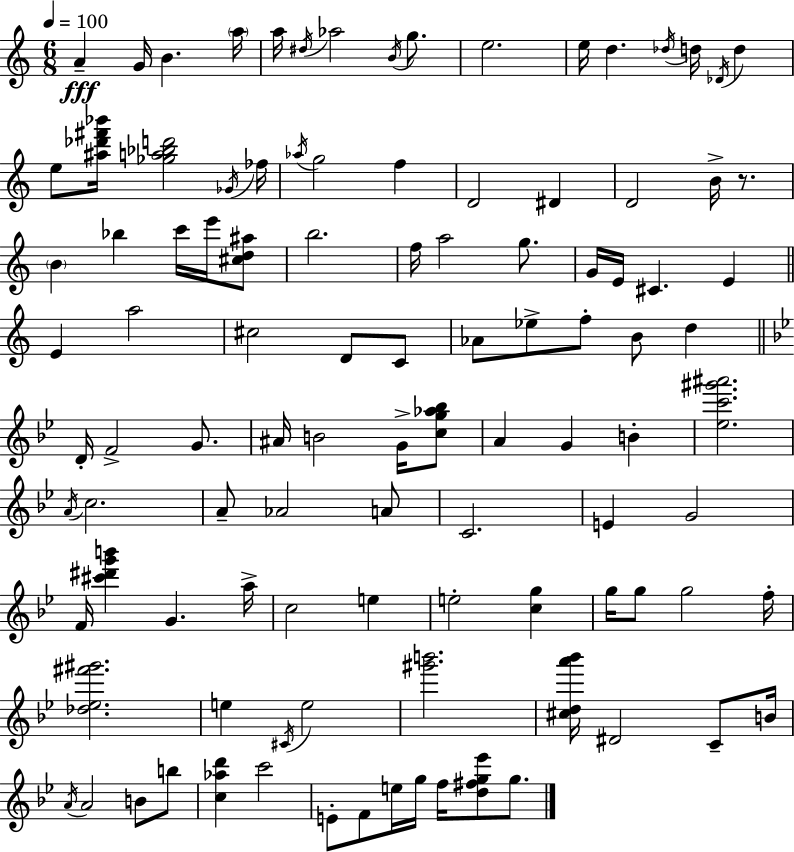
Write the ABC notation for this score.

X:1
T:
M:6/8
L:1/8
Q:1/4=100
K:C
!fff!!tenuto!A2 G/2 B3 a/2 | a/2 {/^d/2} _a4 {/B/2} g3/2 | e6 | e/2 d3 {/_d/2} =d/2 {/_D/2} =d2 |
e [^a_d'^f'_b']/2 [_g=a_b=d']4 {/_G/2} _f/2 | {/_a/2} g4 f2 | D4 ^D2 | D4 !accent!B/2 z3/2 |
B2 _b2 c'/2 e'/2 [^cd^a] | b6 | f/2 a4 g3/2 | G/2 E/2 ^C3 E2 ||
K:C
E2 a4 | ^c4 D =C | _A !accent!_e .f B d2 ||
K:Gm
.D/2 !accent!F4 G3/2 | ^A/2 =B4 !accent!G/2 [cg_a_b] | A2 G2 .=B2 | [ec'^g'^a']6 |
{/A/2} c6 | !tenuto!A _A4 =A | C6 | =E2 G4 |
F/2 [^c'^d'g'=b']2 G3 !accent!a/2 | c4 =e2 | .=e4 [cg]2 | g/2 g g4 .f/2 |
[_de^f'^g']6 | =e2 {/^C/2} =e4 | [^g'=b']6 | [^cda'b']/2 ^D4 !tenuto!=C =B/2 |
{/A/2} A4 =B =b | [c_ad']2 c'4 | .=E F =e/2 g/2 f/2 [d^fg_e'] g3/2 |]